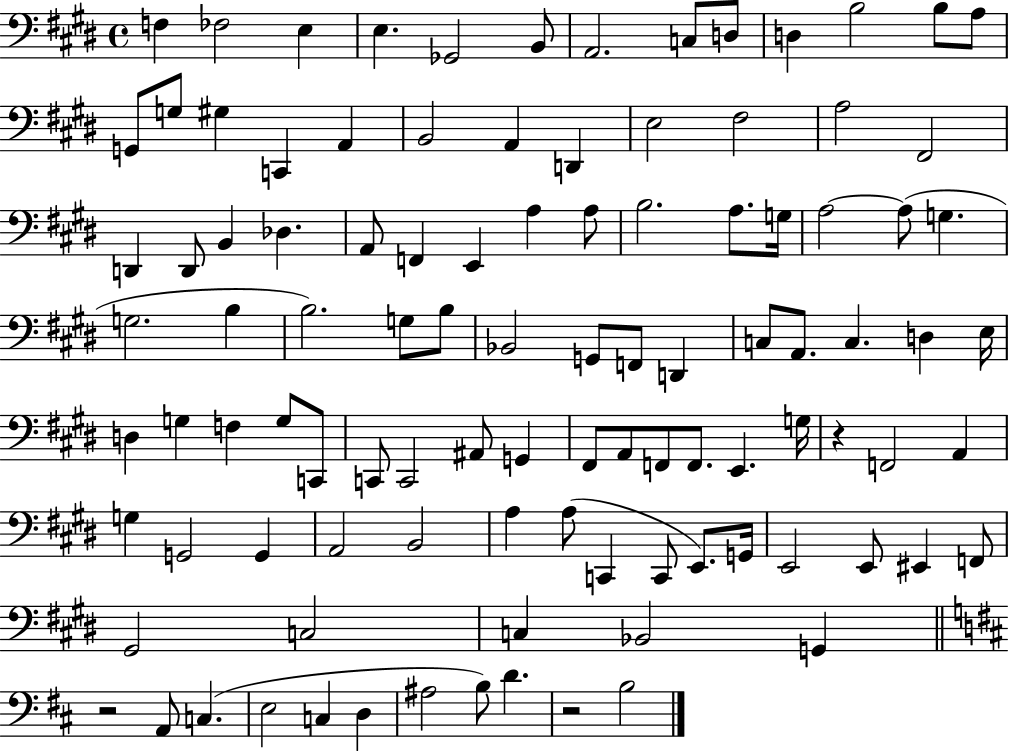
X:1
T:
M:C
L:1/8
K:E clef=bass
=F,2 _F,4 E,2 | E,3 _G,,4 B,, | A,,6 =C, =D, | =D,2 B,4 B, A, |
=G,, =G, ^G,2 =C,,2 A,,2 | B,,4 A,,2 =D,,2 | E,4 F,4 | A,4 F,,4 |
=D,,2 =D,, B,,2 _D,3 | A,, =F,,2 E,,2 A,2 A, | B,6 A,3/2 =G,/2 | A,4- (A, =G,3 |
=G,6 B,2 | B,6) =G, B, | _B,,4 =G,, =F,, =D,,2 | =C, A,,3/2 =C,3 =D,2 E,/2 |
=D,2 =G,2 =F,2 =G, =C,, | =C,, =C,,4 ^A,, =G,,2 | F,, A,, =F,, =F,,3/2 E,,3 =G,/2 | z2 =F,,4 A,,2 |
=G,2 =G,,4 =G,,2 | A,,4 B,,4 | A,2 (A, =C,,2 =C,, E,,3/2) =G,,/2 | E,,4 E,, ^E,,2 =F,, |
G,,4 =C,4 | =C,2 _B,,4 =G,,2 ||
K:Bm clef=bass
z4 A,, (=C,3 | E,4 =C,2 D,2 | ^A,4 B,) D3 | z4 B,4 |]